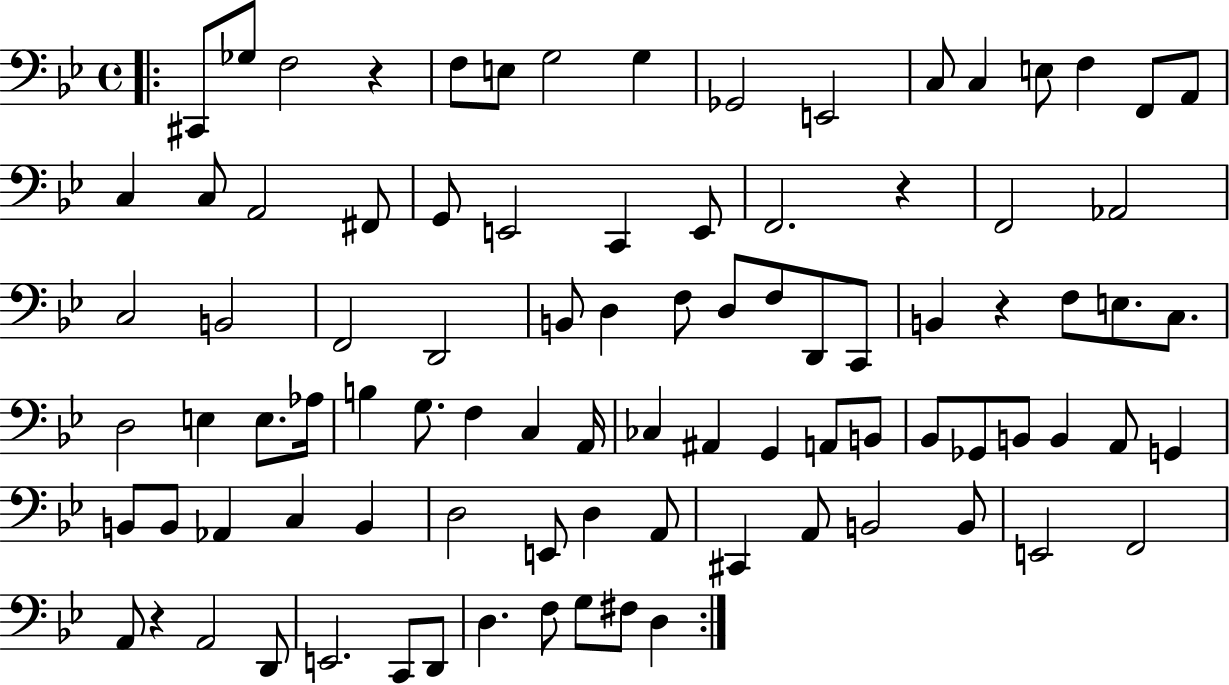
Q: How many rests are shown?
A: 4